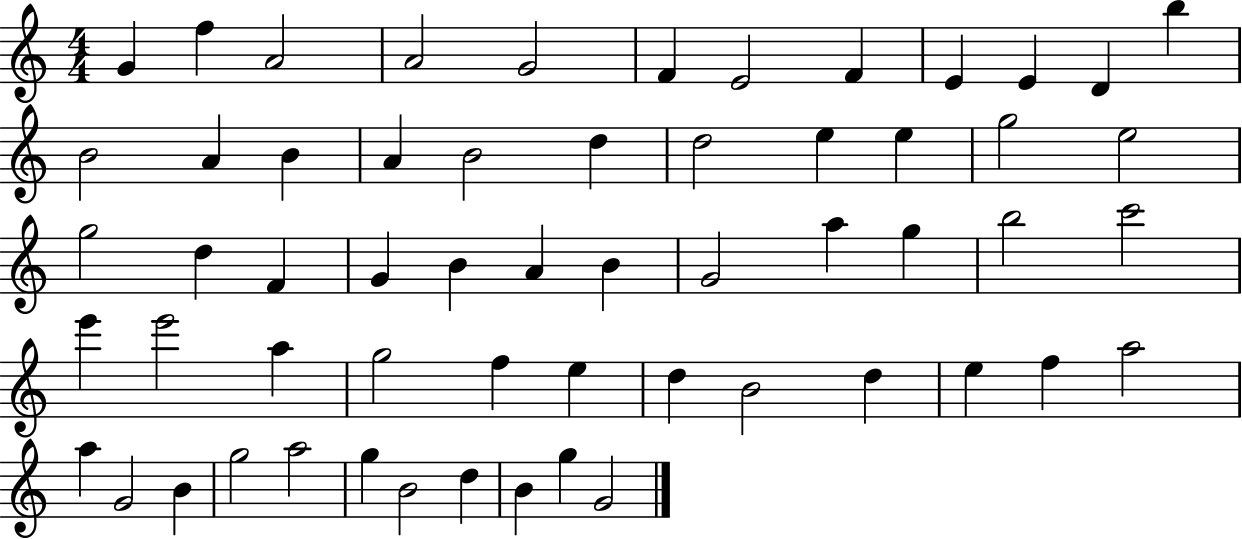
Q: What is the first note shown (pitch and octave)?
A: G4